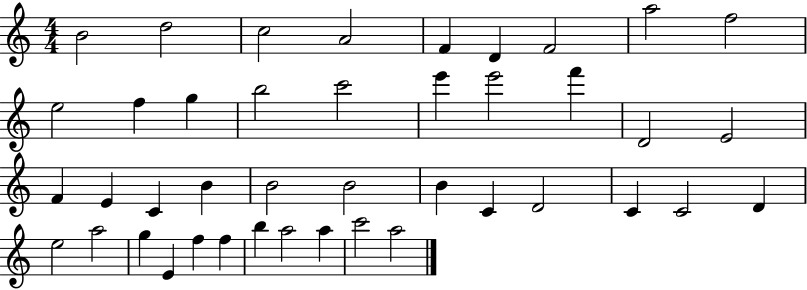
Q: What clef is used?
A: treble